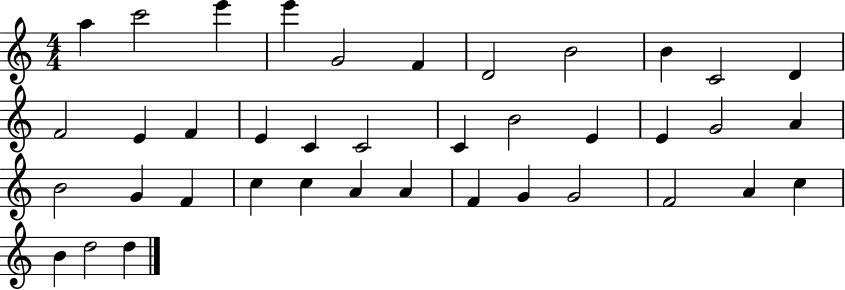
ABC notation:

X:1
T:
M:4/4
L:1/8
K:C
a2 c'4 e'2 | e'2 G4 F2 | D4 B4 | B2 C4 D2 |
F4 E2 F2 | E2 C2 C4 | C2 B4 E2 | E2 G4 A2 |
B4 G2 F2 | c2 c2 A2 A2 | F2 G2 G4 | F4 A2 c2 |
B2 d4 d2 |]